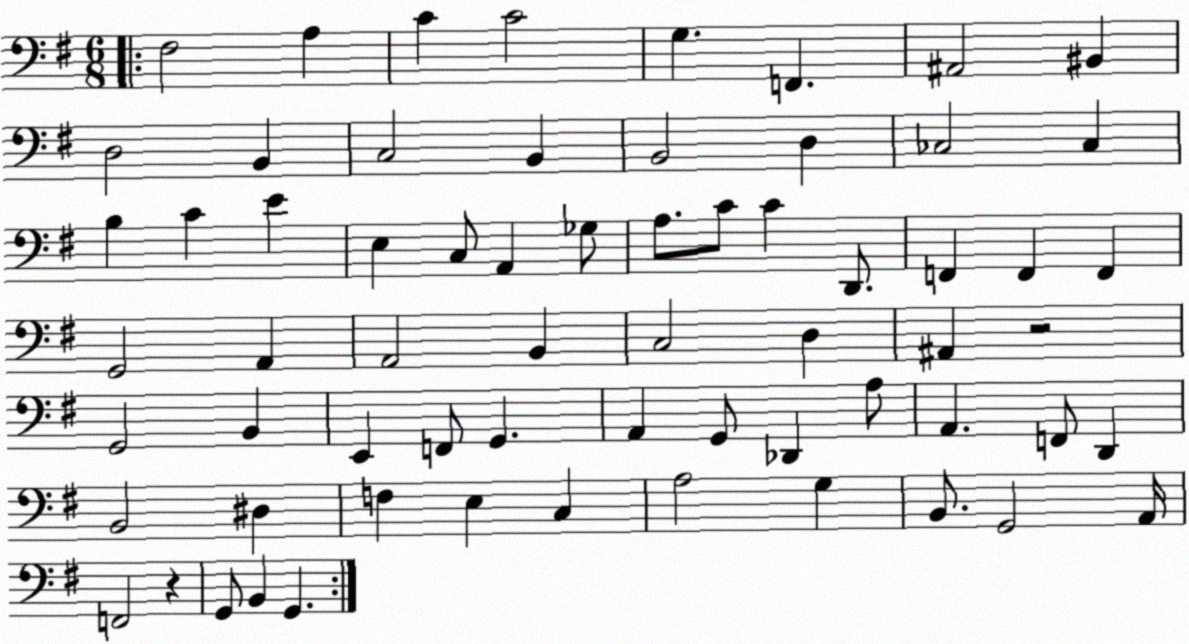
X:1
T:
M:6/8
L:1/8
K:G clef=bass
|: F,4 A,2 | C2 C4 | G,3 =F,,3 | ^A,,4 ^B,,2 |
D,4 B,,2 | C,4 B,,2 | B,,4 D,2 | _C,4 _C,2 |
B,2 C2 E2 | E,2 C, A,,2 _G, | A,3/2 C C2 D,,3/2 | =F,,2 =F,,2 =F,,2 |
G,,4 A,,2 | A,,4 B,,2 | C,4 D,2 | ^A,,2 z4 |
G,,4 B,,2 | E,,2 =F,, G,,3 | A,,2 G,, _D,,2 A, | A,,3 =F,, D,,2 |
B,,4 ^D,2 | =F,2 E,2 C,2 | A,4 G,2 | B,,3/2 G,,4 A,,/2 |
=F,,4 z2 | G,, B,,2 G,,3 :|